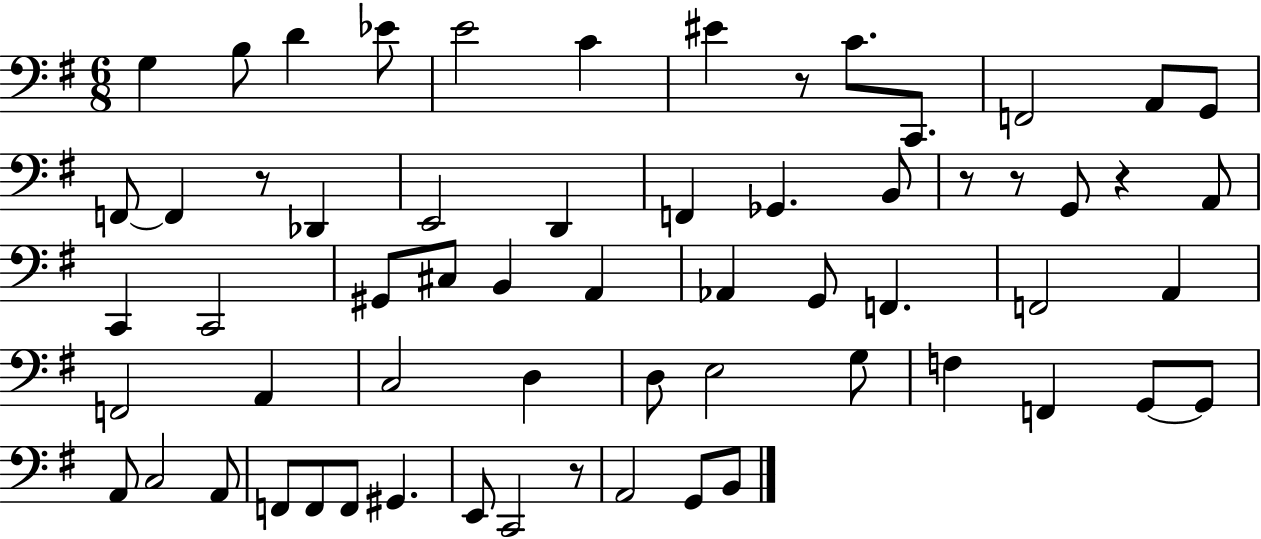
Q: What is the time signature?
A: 6/8